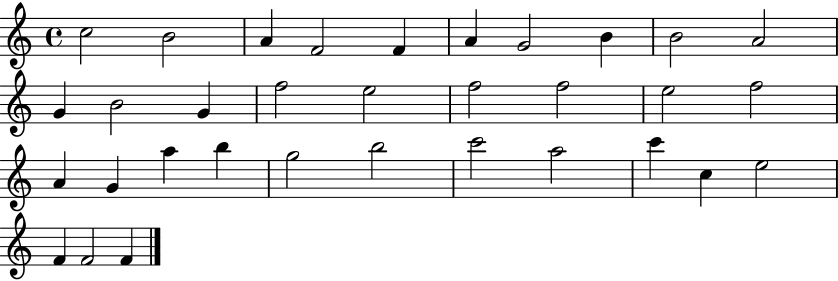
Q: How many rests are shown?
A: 0